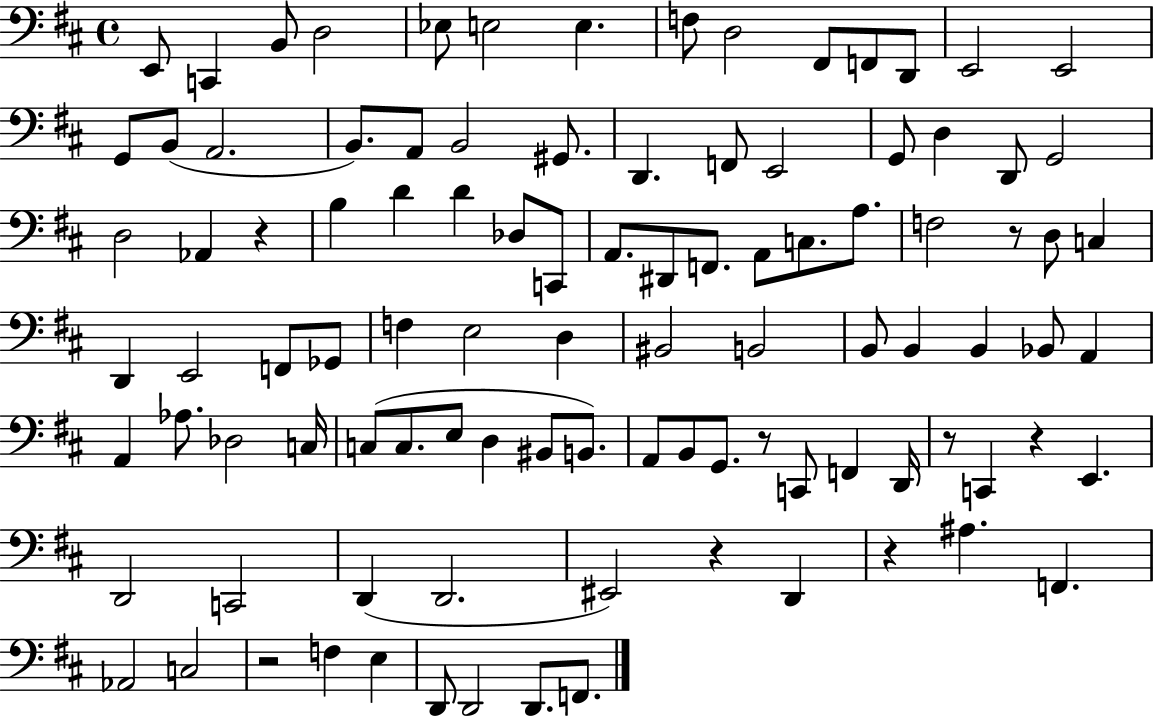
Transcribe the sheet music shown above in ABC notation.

X:1
T:
M:C
L:1/8
K:D clef=bass
E,, =C,,2 B,, D,4 | _E, =E,4 =E,3 | =F, D,4 ^F,, =F,, D,, | E,,4 E,,4 |
G,, (B,, A,,6 | B,,3/2) A,, B,,4 ^G,,3/2 | D,,3 =F,, E,,4 | G,, D,2 D,, G,,4 |
D,4 _A,,2 z2 | B,2 D2 D2 _D, =C,, | A,,3/2 ^D,, =F,,3/2 A,, =C,3/2 A,3/2 | =F,4 z D, =C,2 |
D,,2 E,,4 =F,, _G,, | =F,2 E,4 D,2 | ^B,,4 =B,,4 | B,, B,,2 B,,2 _B,, A,,2 |
A,,2 _A,3/2 _D,4 =C,/2 | (=C, =C,3/2 E, D,2 ^B,, =B,,3/2) | A,, B,, G,,3/2 z =C,, =F,,2 D,,/2 | z =C,,2 z2 E,,3 |
D,,4 =C,,4 | (D,,2 D,,6 | ^E,,4) z2 D,,2 | z2 ^A,3 =F,,3 |
_A,,4 =C,4 | z4 =F,2 E,2 | D,, D,,4 D,,3/2 =F,,3/2 |]